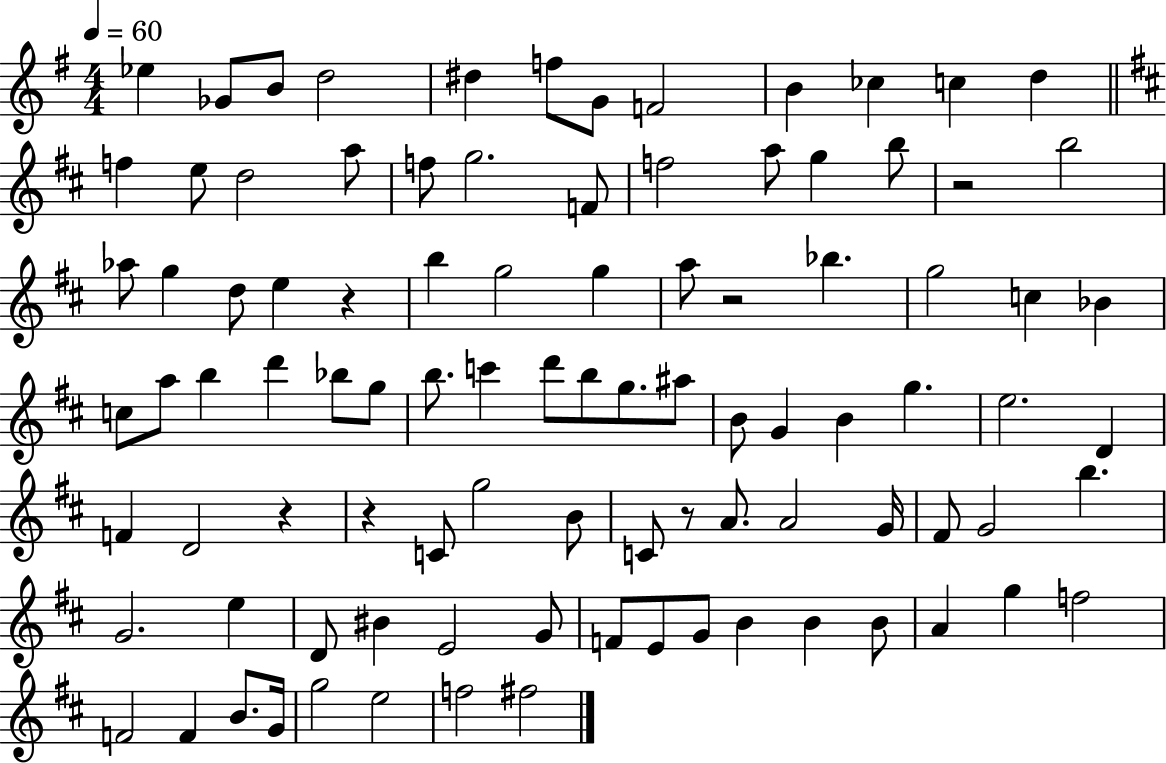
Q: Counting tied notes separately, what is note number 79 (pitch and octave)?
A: A4